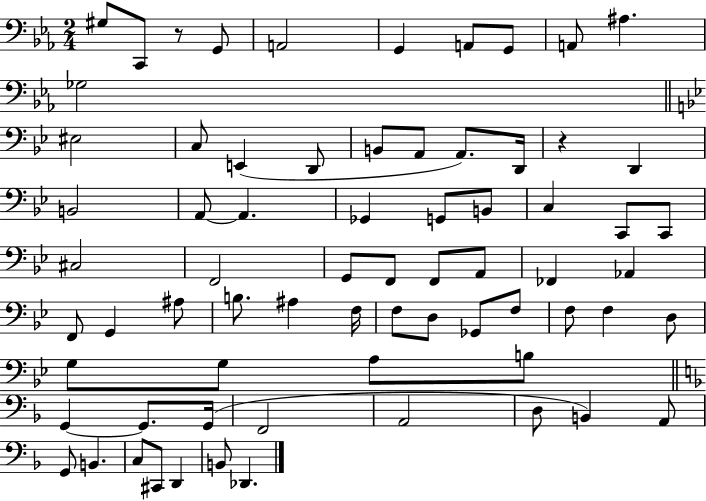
G#3/e C2/e R/e G2/e A2/h G2/q A2/e G2/e A2/e A#3/q. Gb3/h E#3/h C3/e E2/q D2/e B2/e A2/e A2/e. D2/s R/q D2/q B2/h A2/e A2/q. Gb2/q G2/e B2/e C3/q C2/e C2/e C#3/h F2/h G2/e F2/e F2/e A2/e Fb2/q Ab2/q F2/e G2/q A#3/e B3/e. A#3/q F3/s F3/e D3/e Gb2/e F3/e F3/e F3/q D3/e G3/e G3/e A3/e B3/e G2/q G2/e. G2/s F2/h A2/h D3/e B2/q A2/e G2/e B2/q. C3/e C#2/e D2/q B2/e Db2/q.